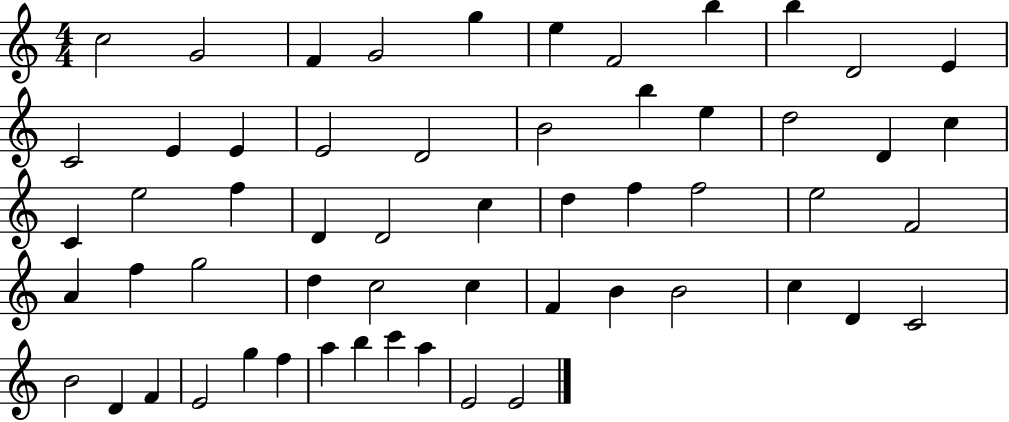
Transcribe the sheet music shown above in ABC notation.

X:1
T:
M:4/4
L:1/8
K:C
c4 G4 | F2 G4 g2 | e2 F4 b2 | b2 D4 E2 |
C4 E2 E2 | E4 D4 | B4 b2 e2 | d4 D2 c2 |
C2 e4 f2 | D2 D4 c2 | d2 f2 f4 | e4 F4 |
A2 f2 g4 | d2 c4 c2 | F2 B2 B4 | c2 D2 C4 |
B4 D2 F2 | E4 g2 f2 | a2 b2 c'2 a2 | E4 E4 |]